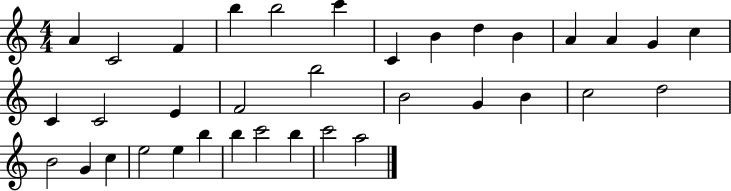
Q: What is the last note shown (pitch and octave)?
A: A5